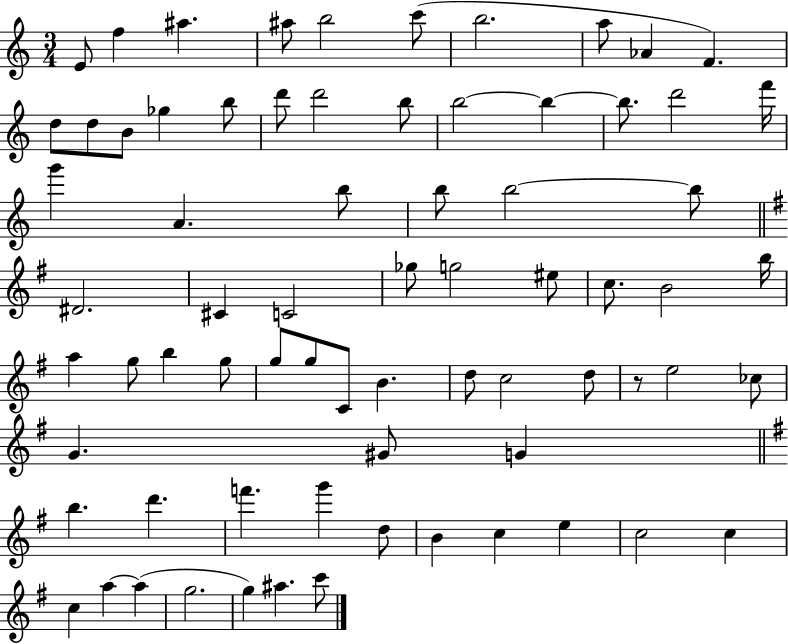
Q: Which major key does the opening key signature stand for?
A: C major